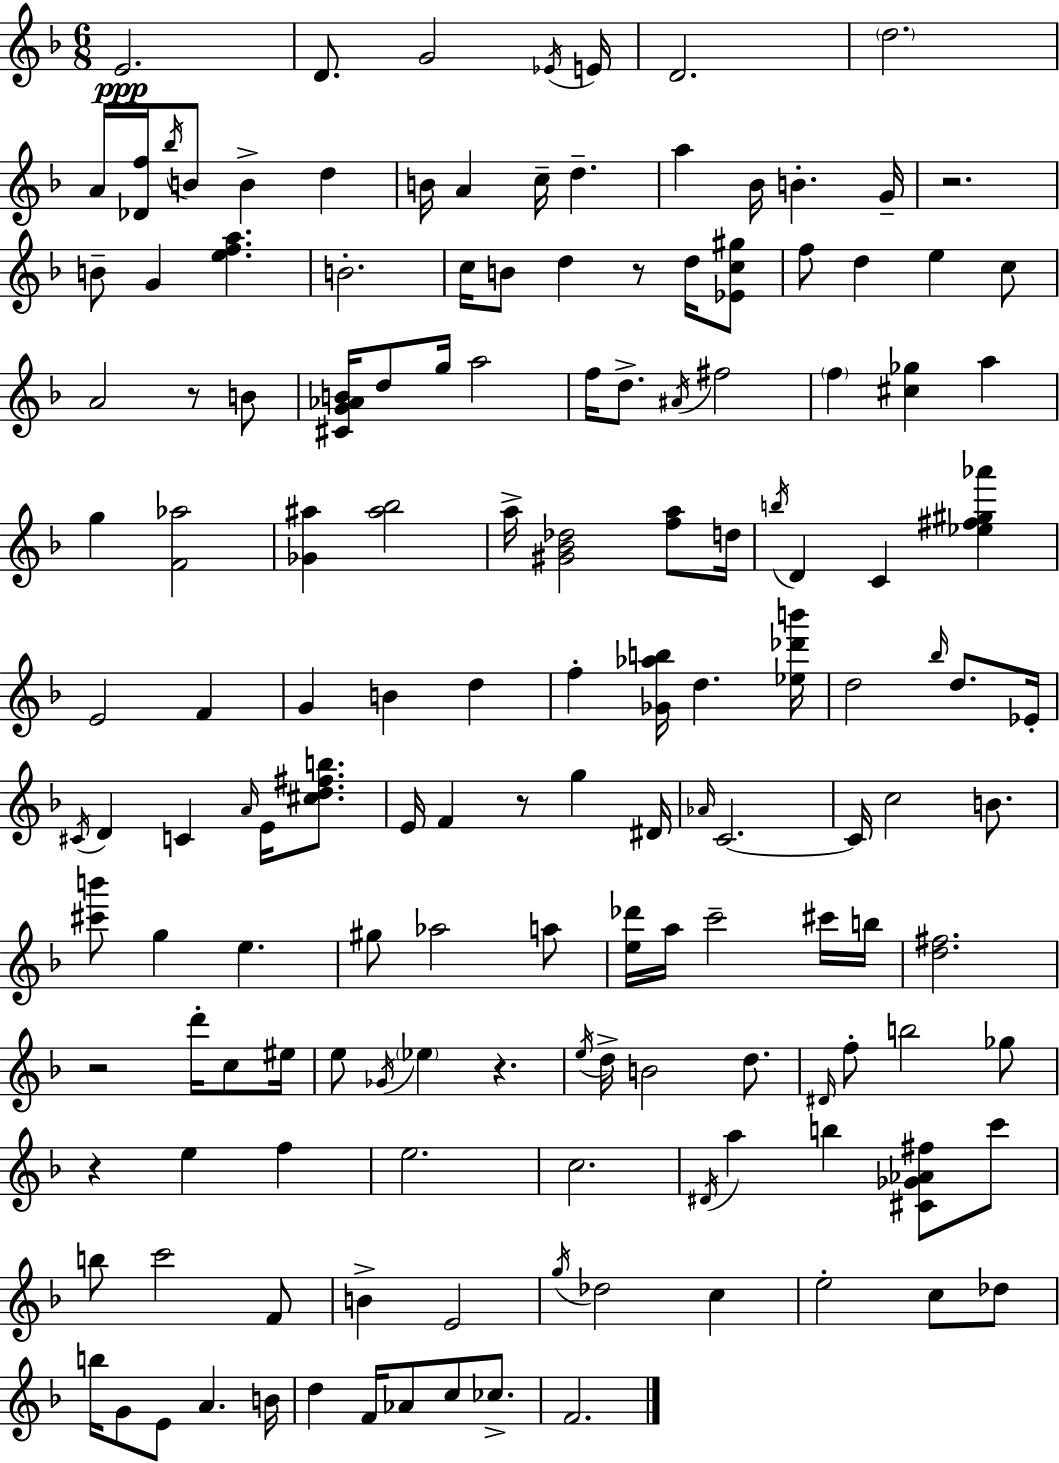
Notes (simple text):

E4/h. D4/e. G4/h {Eb4/s} E4/s D4/h. D5/h. A4/s [Db4,F5]/s {Bb5/s} B4/e B4/q D5/q B4/s A4/q C5/s D5/q. A5/q Bb4/s B4/q. G4/s R/h. B4/e G4/q [E5,F5,A5]/q. B4/h. C5/s B4/e D5/q R/e D5/s [Eb4,C5,G#5]/e F5/e D5/q E5/q C5/e A4/h R/e B4/e [C#4,G4,Ab4,B4]/s D5/e G5/s A5/h F5/s D5/e. {A#4/s} F#5/h F5/q [C#5,Gb5]/q A5/q G5/q [F4,Ab5]/h [Gb4,A#5]/q [A#5,Bb5]/h A5/s [G#4,Bb4,Db5]/h [F5,A5]/e D5/s {B5/s} D4/q C4/q [Eb5,F#5,G#5,Ab6]/q E4/h F4/q G4/q B4/q D5/q F5/q [Gb4,Ab5,B5]/s D5/q. [Eb5,Db6,B6]/s D5/h {Bb5/s} D5/e. Eb4/s {C#4/s} D4/q C4/q {A4/s} E4/s [C#5,D5,F#5,B5]/e. E4/s F4/q R/e G5/q D#4/s {Ab4/s} C4/h. C4/s C5/h B4/e. [C#6,B6]/e G5/q E5/q. G#5/e Ab5/h A5/e [E5,Db6]/s A5/s C6/h C#6/s B5/s [D5,F#5]/h. R/h D6/s C5/e E#5/s E5/e {Gb4/s} Eb5/q R/q. {E5/s} D5/s B4/h D5/e. {D#4/s} F5/e B5/h Gb5/e R/q E5/q F5/q E5/h. C5/h. {D#4/s} A5/q B5/q [C#4,Gb4,Ab4,F#5]/e C6/e B5/e C6/h F4/e B4/q E4/h {G5/s} Db5/h C5/q E5/h C5/e Db5/e B5/s G4/e E4/e A4/q. B4/s D5/q F4/s Ab4/e C5/e Cb5/e. F4/h.